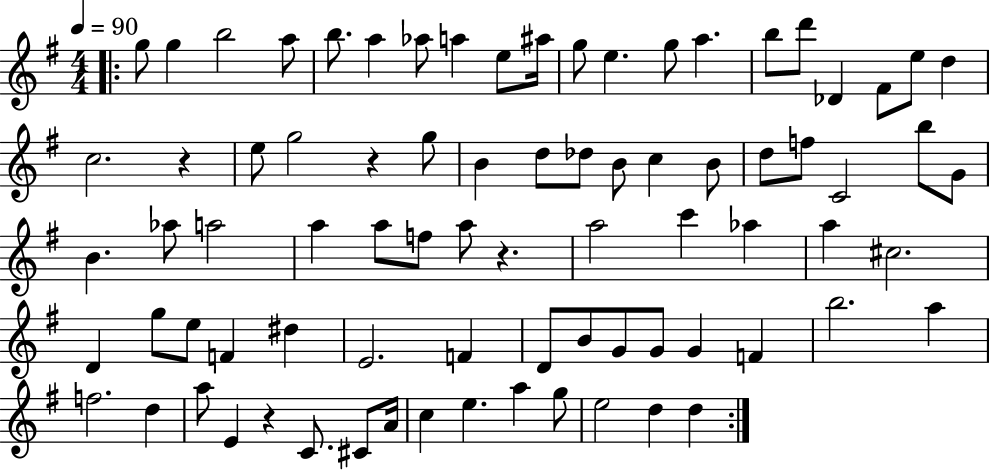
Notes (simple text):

G5/e G5/q B5/h A5/e B5/e. A5/q Ab5/e A5/q E5/e A#5/s G5/e E5/q. G5/e A5/q. B5/e D6/e Db4/q F#4/e E5/e D5/q C5/h. R/q E5/e G5/h R/q G5/e B4/q D5/e Db5/e B4/e C5/q B4/e D5/e F5/e C4/h B5/e G4/e B4/q. Ab5/e A5/h A5/q A5/e F5/e A5/e R/q. A5/h C6/q Ab5/q A5/q C#5/h. D4/q G5/e E5/e F4/q D#5/q E4/h. F4/q D4/e B4/e G4/e G4/e G4/q F4/q B5/h. A5/q F5/h. D5/q A5/e E4/q R/q C4/e. C#4/e A4/s C5/q E5/q. A5/q G5/e E5/h D5/q D5/q